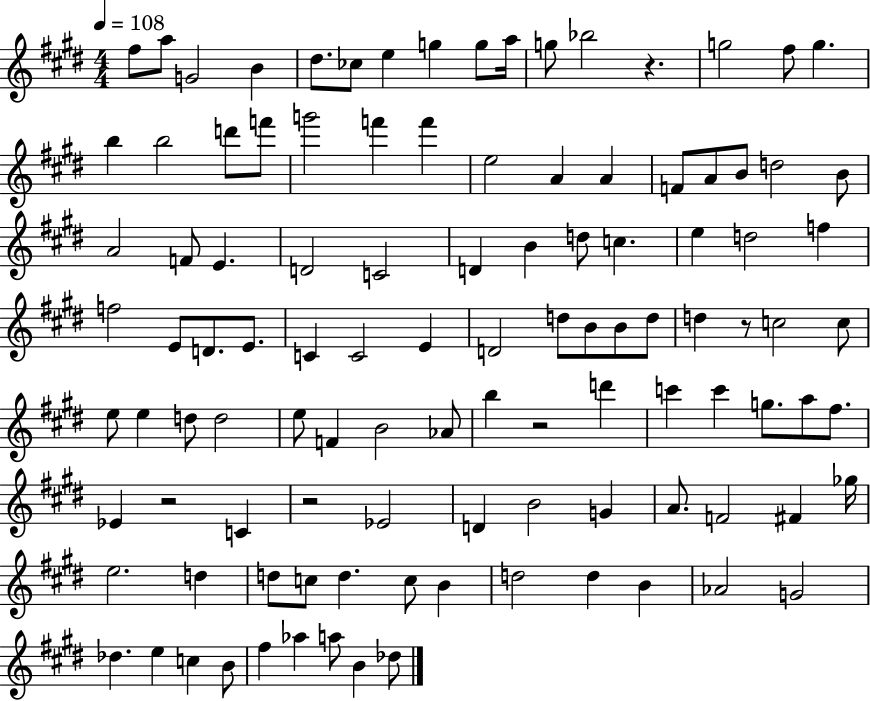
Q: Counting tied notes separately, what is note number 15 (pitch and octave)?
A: G5